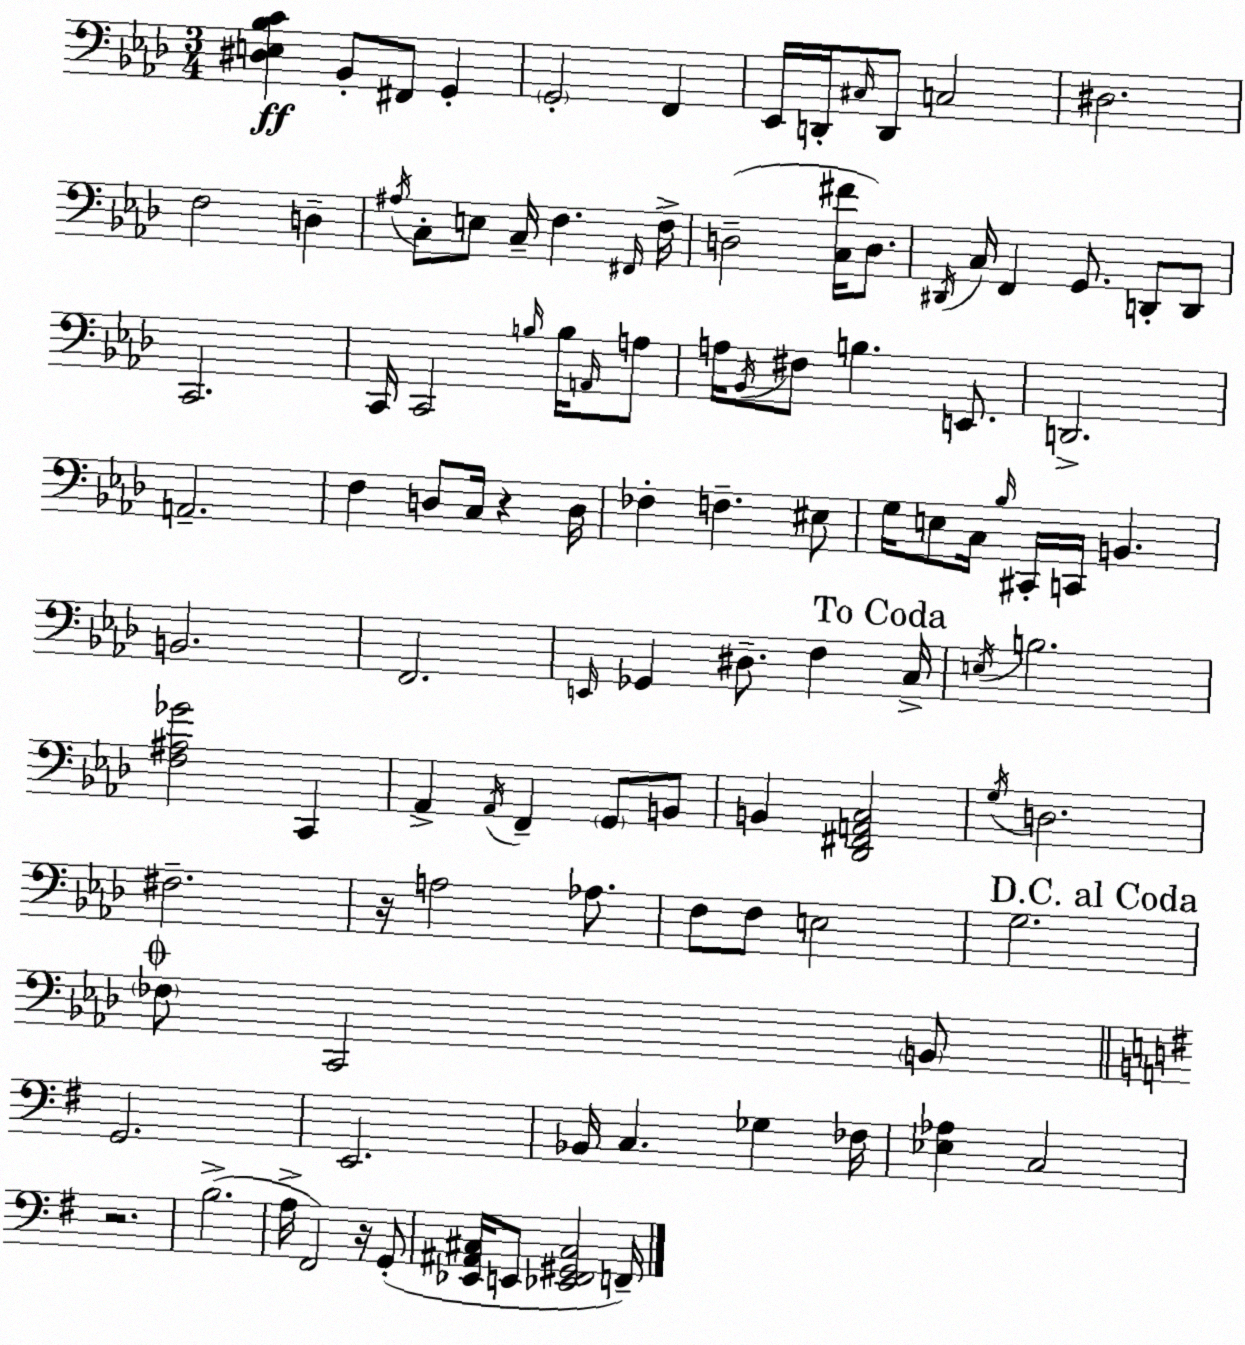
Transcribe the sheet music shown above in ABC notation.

X:1
T:
M:3/4
L:1/8
K:Ab clef=bass
!ff![^D,=E,B,C]2 .B,, ^F,, .G,,2 | .G,,4 F,,2 | E,,/2 .=D,,/2 {^C,/2} =D,, =C,4 | ^D,6 |
F,4 !tenuto!=D,2 | {/^A,/2} .C, =E, !tenuto!C,/2 F,3 {^F,,/2} !accent!=F,/2 | (!tenuto!=D,4 [C,^F]/2 =D,3/2) | {/^D,,/2} C,/2 F,,2 G,,3/2 .=D,, =D,, |
C,,6 | C,,/2 C,,4 {=B,/2} =B,/2 {=A,,/2} =A, | =A,/2 {/B,,/2} ^F, =B,3 =E,,3/2 | !accent!=D,,6 |
!tenuto!=A,,6 | F,2 =D, C,/2 z2 =D,/2 | ._F,2 !tenuto!=F,3 ^E, | G,/2 =E, C,/2 {B,/2} .^C,,/2 =C,,/2 =B,,3 |
=B,,6 | F,,6 | {=E,,/2} _G,,2 !tenuto!^D,3/2 F,2 !accent!C,/2 "^To Coda"| {/=E,/2} =B,6 |
[F,^A,_G]4 C,,2 | !accent!A,,2 {/A,,/2} !tenuto!F,,2 G,, =B,, | =B,,2 [D,,^F,,=A,,C,]4 | {/G,/2} =D,6 |
!tenuto!^F,6 | z/2 =A,4 _A,3/2 | F, F, =E,4 | G,6 "^D.C. al Coda"|
!coda!_F, C,,4 =B,, ||
K:Em clef=bass
G,,6 | E,,6 | _B,,/2 C,3 _G,2 _F,/2 | [_E,_A,]2 C,4 |
z6 | (!accent!B,6 | !accent!A,/2 F,,4) z/2 (.G,, | [_E,,^A,,^C,]/2 =E,, [_E,,F,,^G,,^C,]4 !tenuto!=F,,/2) |]